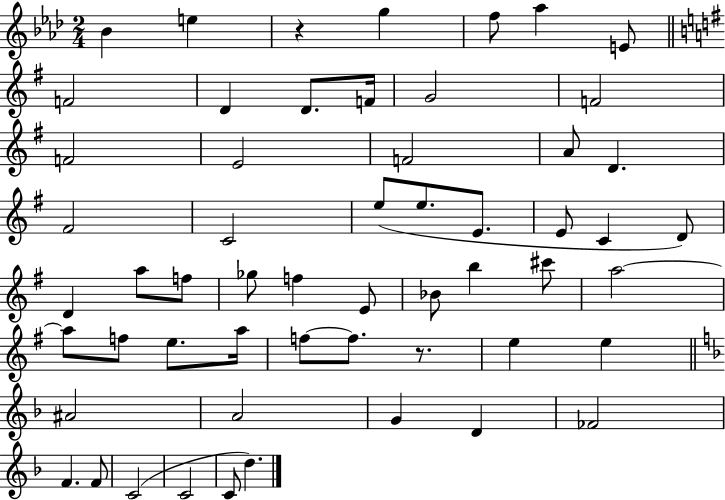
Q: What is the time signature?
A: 2/4